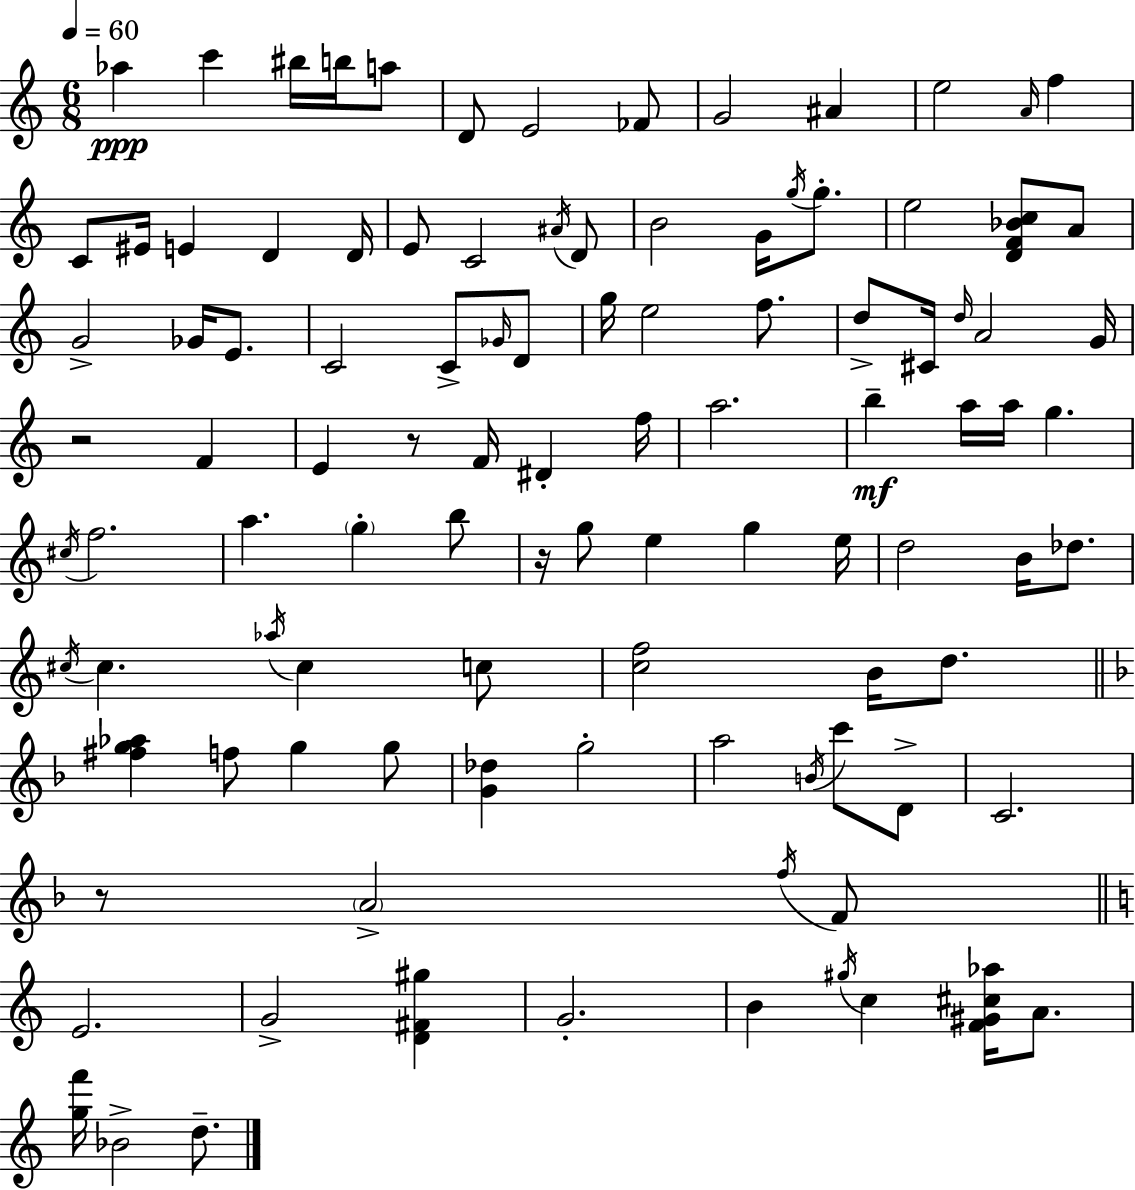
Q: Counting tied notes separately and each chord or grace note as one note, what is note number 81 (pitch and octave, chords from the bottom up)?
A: A5